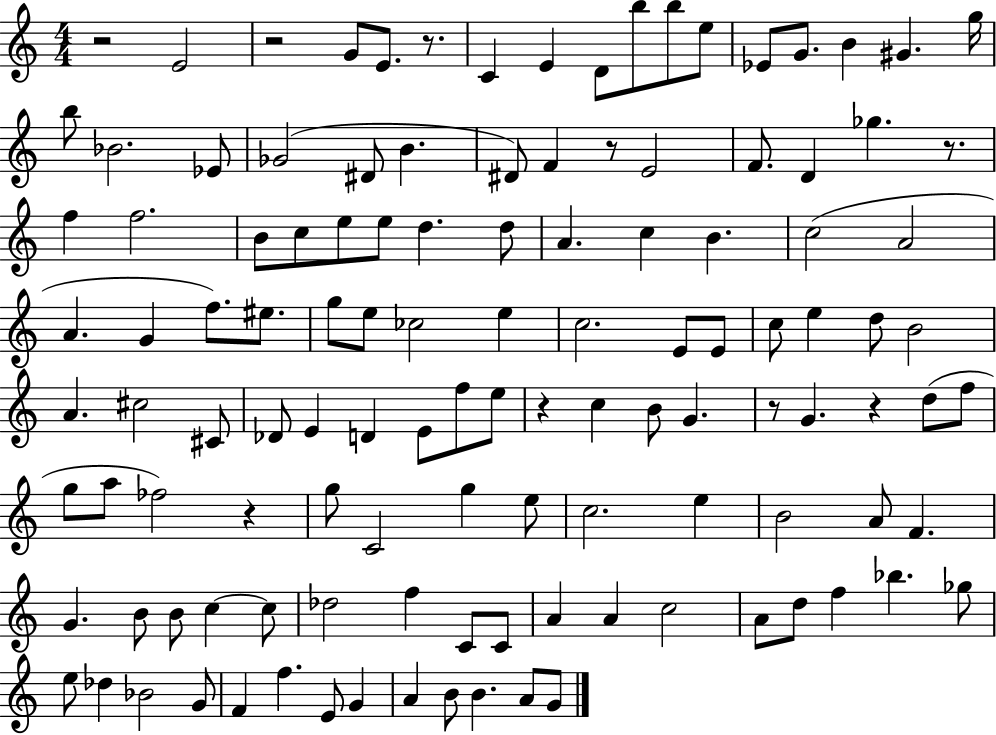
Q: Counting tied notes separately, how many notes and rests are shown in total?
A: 120